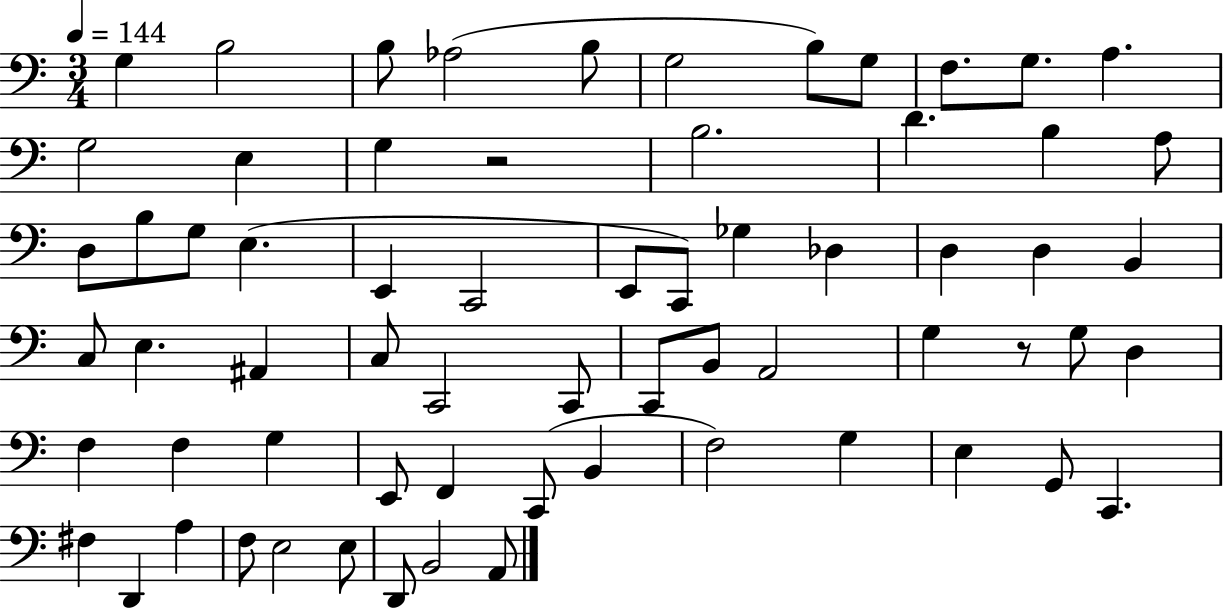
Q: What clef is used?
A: bass